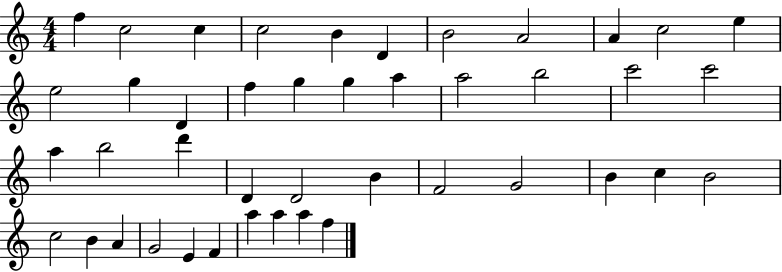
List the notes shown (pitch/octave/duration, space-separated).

F5/q C5/h C5/q C5/h B4/q D4/q B4/h A4/h A4/q C5/h E5/q E5/h G5/q D4/q F5/q G5/q G5/q A5/q A5/h B5/h C6/h C6/h A5/q B5/h D6/q D4/q D4/h B4/q F4/h G4/h B4/q C5/q B4/h C5/h B4/q A4/q G4/h E4/q F4/q A5/q A5/q A5/q F5/q